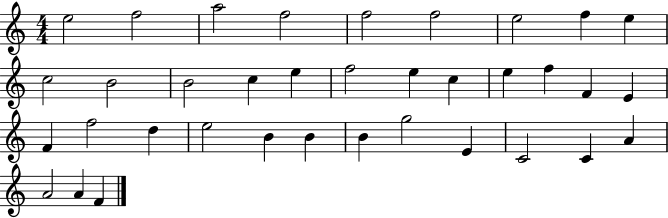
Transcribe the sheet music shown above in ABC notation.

X:1
T:
M:4/4
L:1/8
K:C
e4 f4 | a4 f4 | f4 f4 | e4 f2 e2 |
c4 B4 | B4 c2 e2 | f4 e2 c2 | e2 f2 F2 E2 |
F2 f4 d2 | e4 B2 B2 | B2 g4 E2 | C4 C2 A2 |
A4 A2 F2 |]